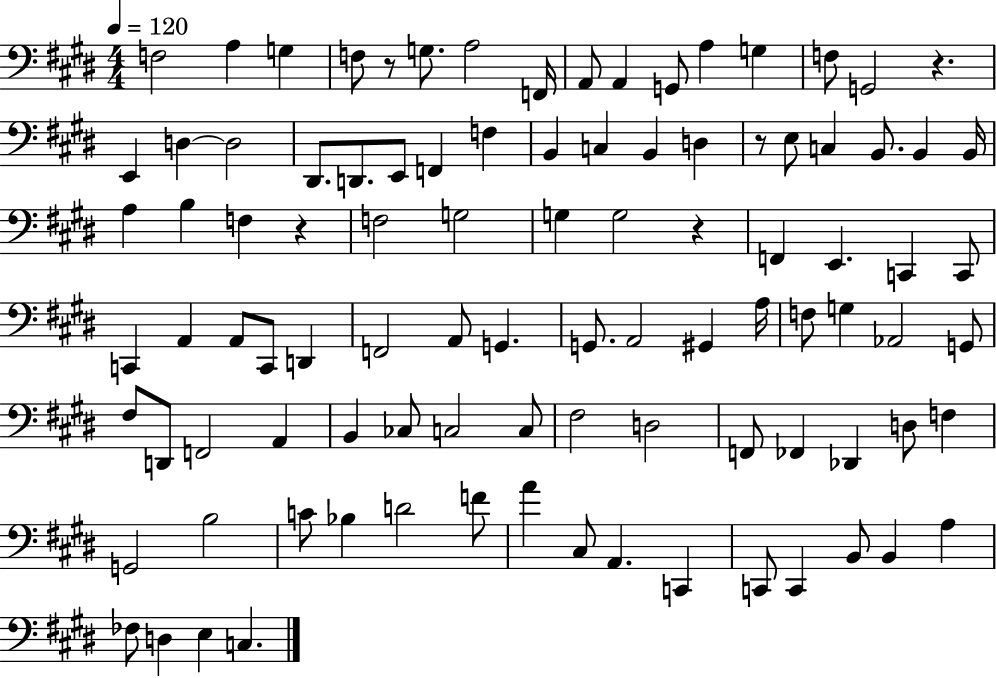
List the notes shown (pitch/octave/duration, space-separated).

F3/h A3/q G3/q F3/e R/e G3/e. A3/h F2/s A2/e A2/q G2/e A3/q G3/q F3/e G2/h R/q. E2/q D3/q D3/h D#2/e. D2/e. E2/e F2/q F3/q B2/q C3/q B2/q D3/q R/e E3/e C3/q B2/e. B2/q B2/s A3/q B3/q F3/q R/q F3/h G3/h G3/q G3/h R/q F2/q E2/q. C2/q C2/e C2/q A2/q A2/e C2/e D2/q F2/h A2/e G2/q. G2/e. A2/h G#2/q A3/s F3/e G3/q Ab2/h G2/e F#3/e D2/e F2/h A2/q B2/q Cb3/e C3/h C3/e F#3/h D3/h F2/e Fb2/q Db2/q D3/e F3/q G2/h B3/h C4/e Bb3/q D4/h F4/e A4/q C#3/e A2/q. C2/q C2/e C2/q B2/e B2/q A3/q Fb3/e D3/q E3/q C3/q.